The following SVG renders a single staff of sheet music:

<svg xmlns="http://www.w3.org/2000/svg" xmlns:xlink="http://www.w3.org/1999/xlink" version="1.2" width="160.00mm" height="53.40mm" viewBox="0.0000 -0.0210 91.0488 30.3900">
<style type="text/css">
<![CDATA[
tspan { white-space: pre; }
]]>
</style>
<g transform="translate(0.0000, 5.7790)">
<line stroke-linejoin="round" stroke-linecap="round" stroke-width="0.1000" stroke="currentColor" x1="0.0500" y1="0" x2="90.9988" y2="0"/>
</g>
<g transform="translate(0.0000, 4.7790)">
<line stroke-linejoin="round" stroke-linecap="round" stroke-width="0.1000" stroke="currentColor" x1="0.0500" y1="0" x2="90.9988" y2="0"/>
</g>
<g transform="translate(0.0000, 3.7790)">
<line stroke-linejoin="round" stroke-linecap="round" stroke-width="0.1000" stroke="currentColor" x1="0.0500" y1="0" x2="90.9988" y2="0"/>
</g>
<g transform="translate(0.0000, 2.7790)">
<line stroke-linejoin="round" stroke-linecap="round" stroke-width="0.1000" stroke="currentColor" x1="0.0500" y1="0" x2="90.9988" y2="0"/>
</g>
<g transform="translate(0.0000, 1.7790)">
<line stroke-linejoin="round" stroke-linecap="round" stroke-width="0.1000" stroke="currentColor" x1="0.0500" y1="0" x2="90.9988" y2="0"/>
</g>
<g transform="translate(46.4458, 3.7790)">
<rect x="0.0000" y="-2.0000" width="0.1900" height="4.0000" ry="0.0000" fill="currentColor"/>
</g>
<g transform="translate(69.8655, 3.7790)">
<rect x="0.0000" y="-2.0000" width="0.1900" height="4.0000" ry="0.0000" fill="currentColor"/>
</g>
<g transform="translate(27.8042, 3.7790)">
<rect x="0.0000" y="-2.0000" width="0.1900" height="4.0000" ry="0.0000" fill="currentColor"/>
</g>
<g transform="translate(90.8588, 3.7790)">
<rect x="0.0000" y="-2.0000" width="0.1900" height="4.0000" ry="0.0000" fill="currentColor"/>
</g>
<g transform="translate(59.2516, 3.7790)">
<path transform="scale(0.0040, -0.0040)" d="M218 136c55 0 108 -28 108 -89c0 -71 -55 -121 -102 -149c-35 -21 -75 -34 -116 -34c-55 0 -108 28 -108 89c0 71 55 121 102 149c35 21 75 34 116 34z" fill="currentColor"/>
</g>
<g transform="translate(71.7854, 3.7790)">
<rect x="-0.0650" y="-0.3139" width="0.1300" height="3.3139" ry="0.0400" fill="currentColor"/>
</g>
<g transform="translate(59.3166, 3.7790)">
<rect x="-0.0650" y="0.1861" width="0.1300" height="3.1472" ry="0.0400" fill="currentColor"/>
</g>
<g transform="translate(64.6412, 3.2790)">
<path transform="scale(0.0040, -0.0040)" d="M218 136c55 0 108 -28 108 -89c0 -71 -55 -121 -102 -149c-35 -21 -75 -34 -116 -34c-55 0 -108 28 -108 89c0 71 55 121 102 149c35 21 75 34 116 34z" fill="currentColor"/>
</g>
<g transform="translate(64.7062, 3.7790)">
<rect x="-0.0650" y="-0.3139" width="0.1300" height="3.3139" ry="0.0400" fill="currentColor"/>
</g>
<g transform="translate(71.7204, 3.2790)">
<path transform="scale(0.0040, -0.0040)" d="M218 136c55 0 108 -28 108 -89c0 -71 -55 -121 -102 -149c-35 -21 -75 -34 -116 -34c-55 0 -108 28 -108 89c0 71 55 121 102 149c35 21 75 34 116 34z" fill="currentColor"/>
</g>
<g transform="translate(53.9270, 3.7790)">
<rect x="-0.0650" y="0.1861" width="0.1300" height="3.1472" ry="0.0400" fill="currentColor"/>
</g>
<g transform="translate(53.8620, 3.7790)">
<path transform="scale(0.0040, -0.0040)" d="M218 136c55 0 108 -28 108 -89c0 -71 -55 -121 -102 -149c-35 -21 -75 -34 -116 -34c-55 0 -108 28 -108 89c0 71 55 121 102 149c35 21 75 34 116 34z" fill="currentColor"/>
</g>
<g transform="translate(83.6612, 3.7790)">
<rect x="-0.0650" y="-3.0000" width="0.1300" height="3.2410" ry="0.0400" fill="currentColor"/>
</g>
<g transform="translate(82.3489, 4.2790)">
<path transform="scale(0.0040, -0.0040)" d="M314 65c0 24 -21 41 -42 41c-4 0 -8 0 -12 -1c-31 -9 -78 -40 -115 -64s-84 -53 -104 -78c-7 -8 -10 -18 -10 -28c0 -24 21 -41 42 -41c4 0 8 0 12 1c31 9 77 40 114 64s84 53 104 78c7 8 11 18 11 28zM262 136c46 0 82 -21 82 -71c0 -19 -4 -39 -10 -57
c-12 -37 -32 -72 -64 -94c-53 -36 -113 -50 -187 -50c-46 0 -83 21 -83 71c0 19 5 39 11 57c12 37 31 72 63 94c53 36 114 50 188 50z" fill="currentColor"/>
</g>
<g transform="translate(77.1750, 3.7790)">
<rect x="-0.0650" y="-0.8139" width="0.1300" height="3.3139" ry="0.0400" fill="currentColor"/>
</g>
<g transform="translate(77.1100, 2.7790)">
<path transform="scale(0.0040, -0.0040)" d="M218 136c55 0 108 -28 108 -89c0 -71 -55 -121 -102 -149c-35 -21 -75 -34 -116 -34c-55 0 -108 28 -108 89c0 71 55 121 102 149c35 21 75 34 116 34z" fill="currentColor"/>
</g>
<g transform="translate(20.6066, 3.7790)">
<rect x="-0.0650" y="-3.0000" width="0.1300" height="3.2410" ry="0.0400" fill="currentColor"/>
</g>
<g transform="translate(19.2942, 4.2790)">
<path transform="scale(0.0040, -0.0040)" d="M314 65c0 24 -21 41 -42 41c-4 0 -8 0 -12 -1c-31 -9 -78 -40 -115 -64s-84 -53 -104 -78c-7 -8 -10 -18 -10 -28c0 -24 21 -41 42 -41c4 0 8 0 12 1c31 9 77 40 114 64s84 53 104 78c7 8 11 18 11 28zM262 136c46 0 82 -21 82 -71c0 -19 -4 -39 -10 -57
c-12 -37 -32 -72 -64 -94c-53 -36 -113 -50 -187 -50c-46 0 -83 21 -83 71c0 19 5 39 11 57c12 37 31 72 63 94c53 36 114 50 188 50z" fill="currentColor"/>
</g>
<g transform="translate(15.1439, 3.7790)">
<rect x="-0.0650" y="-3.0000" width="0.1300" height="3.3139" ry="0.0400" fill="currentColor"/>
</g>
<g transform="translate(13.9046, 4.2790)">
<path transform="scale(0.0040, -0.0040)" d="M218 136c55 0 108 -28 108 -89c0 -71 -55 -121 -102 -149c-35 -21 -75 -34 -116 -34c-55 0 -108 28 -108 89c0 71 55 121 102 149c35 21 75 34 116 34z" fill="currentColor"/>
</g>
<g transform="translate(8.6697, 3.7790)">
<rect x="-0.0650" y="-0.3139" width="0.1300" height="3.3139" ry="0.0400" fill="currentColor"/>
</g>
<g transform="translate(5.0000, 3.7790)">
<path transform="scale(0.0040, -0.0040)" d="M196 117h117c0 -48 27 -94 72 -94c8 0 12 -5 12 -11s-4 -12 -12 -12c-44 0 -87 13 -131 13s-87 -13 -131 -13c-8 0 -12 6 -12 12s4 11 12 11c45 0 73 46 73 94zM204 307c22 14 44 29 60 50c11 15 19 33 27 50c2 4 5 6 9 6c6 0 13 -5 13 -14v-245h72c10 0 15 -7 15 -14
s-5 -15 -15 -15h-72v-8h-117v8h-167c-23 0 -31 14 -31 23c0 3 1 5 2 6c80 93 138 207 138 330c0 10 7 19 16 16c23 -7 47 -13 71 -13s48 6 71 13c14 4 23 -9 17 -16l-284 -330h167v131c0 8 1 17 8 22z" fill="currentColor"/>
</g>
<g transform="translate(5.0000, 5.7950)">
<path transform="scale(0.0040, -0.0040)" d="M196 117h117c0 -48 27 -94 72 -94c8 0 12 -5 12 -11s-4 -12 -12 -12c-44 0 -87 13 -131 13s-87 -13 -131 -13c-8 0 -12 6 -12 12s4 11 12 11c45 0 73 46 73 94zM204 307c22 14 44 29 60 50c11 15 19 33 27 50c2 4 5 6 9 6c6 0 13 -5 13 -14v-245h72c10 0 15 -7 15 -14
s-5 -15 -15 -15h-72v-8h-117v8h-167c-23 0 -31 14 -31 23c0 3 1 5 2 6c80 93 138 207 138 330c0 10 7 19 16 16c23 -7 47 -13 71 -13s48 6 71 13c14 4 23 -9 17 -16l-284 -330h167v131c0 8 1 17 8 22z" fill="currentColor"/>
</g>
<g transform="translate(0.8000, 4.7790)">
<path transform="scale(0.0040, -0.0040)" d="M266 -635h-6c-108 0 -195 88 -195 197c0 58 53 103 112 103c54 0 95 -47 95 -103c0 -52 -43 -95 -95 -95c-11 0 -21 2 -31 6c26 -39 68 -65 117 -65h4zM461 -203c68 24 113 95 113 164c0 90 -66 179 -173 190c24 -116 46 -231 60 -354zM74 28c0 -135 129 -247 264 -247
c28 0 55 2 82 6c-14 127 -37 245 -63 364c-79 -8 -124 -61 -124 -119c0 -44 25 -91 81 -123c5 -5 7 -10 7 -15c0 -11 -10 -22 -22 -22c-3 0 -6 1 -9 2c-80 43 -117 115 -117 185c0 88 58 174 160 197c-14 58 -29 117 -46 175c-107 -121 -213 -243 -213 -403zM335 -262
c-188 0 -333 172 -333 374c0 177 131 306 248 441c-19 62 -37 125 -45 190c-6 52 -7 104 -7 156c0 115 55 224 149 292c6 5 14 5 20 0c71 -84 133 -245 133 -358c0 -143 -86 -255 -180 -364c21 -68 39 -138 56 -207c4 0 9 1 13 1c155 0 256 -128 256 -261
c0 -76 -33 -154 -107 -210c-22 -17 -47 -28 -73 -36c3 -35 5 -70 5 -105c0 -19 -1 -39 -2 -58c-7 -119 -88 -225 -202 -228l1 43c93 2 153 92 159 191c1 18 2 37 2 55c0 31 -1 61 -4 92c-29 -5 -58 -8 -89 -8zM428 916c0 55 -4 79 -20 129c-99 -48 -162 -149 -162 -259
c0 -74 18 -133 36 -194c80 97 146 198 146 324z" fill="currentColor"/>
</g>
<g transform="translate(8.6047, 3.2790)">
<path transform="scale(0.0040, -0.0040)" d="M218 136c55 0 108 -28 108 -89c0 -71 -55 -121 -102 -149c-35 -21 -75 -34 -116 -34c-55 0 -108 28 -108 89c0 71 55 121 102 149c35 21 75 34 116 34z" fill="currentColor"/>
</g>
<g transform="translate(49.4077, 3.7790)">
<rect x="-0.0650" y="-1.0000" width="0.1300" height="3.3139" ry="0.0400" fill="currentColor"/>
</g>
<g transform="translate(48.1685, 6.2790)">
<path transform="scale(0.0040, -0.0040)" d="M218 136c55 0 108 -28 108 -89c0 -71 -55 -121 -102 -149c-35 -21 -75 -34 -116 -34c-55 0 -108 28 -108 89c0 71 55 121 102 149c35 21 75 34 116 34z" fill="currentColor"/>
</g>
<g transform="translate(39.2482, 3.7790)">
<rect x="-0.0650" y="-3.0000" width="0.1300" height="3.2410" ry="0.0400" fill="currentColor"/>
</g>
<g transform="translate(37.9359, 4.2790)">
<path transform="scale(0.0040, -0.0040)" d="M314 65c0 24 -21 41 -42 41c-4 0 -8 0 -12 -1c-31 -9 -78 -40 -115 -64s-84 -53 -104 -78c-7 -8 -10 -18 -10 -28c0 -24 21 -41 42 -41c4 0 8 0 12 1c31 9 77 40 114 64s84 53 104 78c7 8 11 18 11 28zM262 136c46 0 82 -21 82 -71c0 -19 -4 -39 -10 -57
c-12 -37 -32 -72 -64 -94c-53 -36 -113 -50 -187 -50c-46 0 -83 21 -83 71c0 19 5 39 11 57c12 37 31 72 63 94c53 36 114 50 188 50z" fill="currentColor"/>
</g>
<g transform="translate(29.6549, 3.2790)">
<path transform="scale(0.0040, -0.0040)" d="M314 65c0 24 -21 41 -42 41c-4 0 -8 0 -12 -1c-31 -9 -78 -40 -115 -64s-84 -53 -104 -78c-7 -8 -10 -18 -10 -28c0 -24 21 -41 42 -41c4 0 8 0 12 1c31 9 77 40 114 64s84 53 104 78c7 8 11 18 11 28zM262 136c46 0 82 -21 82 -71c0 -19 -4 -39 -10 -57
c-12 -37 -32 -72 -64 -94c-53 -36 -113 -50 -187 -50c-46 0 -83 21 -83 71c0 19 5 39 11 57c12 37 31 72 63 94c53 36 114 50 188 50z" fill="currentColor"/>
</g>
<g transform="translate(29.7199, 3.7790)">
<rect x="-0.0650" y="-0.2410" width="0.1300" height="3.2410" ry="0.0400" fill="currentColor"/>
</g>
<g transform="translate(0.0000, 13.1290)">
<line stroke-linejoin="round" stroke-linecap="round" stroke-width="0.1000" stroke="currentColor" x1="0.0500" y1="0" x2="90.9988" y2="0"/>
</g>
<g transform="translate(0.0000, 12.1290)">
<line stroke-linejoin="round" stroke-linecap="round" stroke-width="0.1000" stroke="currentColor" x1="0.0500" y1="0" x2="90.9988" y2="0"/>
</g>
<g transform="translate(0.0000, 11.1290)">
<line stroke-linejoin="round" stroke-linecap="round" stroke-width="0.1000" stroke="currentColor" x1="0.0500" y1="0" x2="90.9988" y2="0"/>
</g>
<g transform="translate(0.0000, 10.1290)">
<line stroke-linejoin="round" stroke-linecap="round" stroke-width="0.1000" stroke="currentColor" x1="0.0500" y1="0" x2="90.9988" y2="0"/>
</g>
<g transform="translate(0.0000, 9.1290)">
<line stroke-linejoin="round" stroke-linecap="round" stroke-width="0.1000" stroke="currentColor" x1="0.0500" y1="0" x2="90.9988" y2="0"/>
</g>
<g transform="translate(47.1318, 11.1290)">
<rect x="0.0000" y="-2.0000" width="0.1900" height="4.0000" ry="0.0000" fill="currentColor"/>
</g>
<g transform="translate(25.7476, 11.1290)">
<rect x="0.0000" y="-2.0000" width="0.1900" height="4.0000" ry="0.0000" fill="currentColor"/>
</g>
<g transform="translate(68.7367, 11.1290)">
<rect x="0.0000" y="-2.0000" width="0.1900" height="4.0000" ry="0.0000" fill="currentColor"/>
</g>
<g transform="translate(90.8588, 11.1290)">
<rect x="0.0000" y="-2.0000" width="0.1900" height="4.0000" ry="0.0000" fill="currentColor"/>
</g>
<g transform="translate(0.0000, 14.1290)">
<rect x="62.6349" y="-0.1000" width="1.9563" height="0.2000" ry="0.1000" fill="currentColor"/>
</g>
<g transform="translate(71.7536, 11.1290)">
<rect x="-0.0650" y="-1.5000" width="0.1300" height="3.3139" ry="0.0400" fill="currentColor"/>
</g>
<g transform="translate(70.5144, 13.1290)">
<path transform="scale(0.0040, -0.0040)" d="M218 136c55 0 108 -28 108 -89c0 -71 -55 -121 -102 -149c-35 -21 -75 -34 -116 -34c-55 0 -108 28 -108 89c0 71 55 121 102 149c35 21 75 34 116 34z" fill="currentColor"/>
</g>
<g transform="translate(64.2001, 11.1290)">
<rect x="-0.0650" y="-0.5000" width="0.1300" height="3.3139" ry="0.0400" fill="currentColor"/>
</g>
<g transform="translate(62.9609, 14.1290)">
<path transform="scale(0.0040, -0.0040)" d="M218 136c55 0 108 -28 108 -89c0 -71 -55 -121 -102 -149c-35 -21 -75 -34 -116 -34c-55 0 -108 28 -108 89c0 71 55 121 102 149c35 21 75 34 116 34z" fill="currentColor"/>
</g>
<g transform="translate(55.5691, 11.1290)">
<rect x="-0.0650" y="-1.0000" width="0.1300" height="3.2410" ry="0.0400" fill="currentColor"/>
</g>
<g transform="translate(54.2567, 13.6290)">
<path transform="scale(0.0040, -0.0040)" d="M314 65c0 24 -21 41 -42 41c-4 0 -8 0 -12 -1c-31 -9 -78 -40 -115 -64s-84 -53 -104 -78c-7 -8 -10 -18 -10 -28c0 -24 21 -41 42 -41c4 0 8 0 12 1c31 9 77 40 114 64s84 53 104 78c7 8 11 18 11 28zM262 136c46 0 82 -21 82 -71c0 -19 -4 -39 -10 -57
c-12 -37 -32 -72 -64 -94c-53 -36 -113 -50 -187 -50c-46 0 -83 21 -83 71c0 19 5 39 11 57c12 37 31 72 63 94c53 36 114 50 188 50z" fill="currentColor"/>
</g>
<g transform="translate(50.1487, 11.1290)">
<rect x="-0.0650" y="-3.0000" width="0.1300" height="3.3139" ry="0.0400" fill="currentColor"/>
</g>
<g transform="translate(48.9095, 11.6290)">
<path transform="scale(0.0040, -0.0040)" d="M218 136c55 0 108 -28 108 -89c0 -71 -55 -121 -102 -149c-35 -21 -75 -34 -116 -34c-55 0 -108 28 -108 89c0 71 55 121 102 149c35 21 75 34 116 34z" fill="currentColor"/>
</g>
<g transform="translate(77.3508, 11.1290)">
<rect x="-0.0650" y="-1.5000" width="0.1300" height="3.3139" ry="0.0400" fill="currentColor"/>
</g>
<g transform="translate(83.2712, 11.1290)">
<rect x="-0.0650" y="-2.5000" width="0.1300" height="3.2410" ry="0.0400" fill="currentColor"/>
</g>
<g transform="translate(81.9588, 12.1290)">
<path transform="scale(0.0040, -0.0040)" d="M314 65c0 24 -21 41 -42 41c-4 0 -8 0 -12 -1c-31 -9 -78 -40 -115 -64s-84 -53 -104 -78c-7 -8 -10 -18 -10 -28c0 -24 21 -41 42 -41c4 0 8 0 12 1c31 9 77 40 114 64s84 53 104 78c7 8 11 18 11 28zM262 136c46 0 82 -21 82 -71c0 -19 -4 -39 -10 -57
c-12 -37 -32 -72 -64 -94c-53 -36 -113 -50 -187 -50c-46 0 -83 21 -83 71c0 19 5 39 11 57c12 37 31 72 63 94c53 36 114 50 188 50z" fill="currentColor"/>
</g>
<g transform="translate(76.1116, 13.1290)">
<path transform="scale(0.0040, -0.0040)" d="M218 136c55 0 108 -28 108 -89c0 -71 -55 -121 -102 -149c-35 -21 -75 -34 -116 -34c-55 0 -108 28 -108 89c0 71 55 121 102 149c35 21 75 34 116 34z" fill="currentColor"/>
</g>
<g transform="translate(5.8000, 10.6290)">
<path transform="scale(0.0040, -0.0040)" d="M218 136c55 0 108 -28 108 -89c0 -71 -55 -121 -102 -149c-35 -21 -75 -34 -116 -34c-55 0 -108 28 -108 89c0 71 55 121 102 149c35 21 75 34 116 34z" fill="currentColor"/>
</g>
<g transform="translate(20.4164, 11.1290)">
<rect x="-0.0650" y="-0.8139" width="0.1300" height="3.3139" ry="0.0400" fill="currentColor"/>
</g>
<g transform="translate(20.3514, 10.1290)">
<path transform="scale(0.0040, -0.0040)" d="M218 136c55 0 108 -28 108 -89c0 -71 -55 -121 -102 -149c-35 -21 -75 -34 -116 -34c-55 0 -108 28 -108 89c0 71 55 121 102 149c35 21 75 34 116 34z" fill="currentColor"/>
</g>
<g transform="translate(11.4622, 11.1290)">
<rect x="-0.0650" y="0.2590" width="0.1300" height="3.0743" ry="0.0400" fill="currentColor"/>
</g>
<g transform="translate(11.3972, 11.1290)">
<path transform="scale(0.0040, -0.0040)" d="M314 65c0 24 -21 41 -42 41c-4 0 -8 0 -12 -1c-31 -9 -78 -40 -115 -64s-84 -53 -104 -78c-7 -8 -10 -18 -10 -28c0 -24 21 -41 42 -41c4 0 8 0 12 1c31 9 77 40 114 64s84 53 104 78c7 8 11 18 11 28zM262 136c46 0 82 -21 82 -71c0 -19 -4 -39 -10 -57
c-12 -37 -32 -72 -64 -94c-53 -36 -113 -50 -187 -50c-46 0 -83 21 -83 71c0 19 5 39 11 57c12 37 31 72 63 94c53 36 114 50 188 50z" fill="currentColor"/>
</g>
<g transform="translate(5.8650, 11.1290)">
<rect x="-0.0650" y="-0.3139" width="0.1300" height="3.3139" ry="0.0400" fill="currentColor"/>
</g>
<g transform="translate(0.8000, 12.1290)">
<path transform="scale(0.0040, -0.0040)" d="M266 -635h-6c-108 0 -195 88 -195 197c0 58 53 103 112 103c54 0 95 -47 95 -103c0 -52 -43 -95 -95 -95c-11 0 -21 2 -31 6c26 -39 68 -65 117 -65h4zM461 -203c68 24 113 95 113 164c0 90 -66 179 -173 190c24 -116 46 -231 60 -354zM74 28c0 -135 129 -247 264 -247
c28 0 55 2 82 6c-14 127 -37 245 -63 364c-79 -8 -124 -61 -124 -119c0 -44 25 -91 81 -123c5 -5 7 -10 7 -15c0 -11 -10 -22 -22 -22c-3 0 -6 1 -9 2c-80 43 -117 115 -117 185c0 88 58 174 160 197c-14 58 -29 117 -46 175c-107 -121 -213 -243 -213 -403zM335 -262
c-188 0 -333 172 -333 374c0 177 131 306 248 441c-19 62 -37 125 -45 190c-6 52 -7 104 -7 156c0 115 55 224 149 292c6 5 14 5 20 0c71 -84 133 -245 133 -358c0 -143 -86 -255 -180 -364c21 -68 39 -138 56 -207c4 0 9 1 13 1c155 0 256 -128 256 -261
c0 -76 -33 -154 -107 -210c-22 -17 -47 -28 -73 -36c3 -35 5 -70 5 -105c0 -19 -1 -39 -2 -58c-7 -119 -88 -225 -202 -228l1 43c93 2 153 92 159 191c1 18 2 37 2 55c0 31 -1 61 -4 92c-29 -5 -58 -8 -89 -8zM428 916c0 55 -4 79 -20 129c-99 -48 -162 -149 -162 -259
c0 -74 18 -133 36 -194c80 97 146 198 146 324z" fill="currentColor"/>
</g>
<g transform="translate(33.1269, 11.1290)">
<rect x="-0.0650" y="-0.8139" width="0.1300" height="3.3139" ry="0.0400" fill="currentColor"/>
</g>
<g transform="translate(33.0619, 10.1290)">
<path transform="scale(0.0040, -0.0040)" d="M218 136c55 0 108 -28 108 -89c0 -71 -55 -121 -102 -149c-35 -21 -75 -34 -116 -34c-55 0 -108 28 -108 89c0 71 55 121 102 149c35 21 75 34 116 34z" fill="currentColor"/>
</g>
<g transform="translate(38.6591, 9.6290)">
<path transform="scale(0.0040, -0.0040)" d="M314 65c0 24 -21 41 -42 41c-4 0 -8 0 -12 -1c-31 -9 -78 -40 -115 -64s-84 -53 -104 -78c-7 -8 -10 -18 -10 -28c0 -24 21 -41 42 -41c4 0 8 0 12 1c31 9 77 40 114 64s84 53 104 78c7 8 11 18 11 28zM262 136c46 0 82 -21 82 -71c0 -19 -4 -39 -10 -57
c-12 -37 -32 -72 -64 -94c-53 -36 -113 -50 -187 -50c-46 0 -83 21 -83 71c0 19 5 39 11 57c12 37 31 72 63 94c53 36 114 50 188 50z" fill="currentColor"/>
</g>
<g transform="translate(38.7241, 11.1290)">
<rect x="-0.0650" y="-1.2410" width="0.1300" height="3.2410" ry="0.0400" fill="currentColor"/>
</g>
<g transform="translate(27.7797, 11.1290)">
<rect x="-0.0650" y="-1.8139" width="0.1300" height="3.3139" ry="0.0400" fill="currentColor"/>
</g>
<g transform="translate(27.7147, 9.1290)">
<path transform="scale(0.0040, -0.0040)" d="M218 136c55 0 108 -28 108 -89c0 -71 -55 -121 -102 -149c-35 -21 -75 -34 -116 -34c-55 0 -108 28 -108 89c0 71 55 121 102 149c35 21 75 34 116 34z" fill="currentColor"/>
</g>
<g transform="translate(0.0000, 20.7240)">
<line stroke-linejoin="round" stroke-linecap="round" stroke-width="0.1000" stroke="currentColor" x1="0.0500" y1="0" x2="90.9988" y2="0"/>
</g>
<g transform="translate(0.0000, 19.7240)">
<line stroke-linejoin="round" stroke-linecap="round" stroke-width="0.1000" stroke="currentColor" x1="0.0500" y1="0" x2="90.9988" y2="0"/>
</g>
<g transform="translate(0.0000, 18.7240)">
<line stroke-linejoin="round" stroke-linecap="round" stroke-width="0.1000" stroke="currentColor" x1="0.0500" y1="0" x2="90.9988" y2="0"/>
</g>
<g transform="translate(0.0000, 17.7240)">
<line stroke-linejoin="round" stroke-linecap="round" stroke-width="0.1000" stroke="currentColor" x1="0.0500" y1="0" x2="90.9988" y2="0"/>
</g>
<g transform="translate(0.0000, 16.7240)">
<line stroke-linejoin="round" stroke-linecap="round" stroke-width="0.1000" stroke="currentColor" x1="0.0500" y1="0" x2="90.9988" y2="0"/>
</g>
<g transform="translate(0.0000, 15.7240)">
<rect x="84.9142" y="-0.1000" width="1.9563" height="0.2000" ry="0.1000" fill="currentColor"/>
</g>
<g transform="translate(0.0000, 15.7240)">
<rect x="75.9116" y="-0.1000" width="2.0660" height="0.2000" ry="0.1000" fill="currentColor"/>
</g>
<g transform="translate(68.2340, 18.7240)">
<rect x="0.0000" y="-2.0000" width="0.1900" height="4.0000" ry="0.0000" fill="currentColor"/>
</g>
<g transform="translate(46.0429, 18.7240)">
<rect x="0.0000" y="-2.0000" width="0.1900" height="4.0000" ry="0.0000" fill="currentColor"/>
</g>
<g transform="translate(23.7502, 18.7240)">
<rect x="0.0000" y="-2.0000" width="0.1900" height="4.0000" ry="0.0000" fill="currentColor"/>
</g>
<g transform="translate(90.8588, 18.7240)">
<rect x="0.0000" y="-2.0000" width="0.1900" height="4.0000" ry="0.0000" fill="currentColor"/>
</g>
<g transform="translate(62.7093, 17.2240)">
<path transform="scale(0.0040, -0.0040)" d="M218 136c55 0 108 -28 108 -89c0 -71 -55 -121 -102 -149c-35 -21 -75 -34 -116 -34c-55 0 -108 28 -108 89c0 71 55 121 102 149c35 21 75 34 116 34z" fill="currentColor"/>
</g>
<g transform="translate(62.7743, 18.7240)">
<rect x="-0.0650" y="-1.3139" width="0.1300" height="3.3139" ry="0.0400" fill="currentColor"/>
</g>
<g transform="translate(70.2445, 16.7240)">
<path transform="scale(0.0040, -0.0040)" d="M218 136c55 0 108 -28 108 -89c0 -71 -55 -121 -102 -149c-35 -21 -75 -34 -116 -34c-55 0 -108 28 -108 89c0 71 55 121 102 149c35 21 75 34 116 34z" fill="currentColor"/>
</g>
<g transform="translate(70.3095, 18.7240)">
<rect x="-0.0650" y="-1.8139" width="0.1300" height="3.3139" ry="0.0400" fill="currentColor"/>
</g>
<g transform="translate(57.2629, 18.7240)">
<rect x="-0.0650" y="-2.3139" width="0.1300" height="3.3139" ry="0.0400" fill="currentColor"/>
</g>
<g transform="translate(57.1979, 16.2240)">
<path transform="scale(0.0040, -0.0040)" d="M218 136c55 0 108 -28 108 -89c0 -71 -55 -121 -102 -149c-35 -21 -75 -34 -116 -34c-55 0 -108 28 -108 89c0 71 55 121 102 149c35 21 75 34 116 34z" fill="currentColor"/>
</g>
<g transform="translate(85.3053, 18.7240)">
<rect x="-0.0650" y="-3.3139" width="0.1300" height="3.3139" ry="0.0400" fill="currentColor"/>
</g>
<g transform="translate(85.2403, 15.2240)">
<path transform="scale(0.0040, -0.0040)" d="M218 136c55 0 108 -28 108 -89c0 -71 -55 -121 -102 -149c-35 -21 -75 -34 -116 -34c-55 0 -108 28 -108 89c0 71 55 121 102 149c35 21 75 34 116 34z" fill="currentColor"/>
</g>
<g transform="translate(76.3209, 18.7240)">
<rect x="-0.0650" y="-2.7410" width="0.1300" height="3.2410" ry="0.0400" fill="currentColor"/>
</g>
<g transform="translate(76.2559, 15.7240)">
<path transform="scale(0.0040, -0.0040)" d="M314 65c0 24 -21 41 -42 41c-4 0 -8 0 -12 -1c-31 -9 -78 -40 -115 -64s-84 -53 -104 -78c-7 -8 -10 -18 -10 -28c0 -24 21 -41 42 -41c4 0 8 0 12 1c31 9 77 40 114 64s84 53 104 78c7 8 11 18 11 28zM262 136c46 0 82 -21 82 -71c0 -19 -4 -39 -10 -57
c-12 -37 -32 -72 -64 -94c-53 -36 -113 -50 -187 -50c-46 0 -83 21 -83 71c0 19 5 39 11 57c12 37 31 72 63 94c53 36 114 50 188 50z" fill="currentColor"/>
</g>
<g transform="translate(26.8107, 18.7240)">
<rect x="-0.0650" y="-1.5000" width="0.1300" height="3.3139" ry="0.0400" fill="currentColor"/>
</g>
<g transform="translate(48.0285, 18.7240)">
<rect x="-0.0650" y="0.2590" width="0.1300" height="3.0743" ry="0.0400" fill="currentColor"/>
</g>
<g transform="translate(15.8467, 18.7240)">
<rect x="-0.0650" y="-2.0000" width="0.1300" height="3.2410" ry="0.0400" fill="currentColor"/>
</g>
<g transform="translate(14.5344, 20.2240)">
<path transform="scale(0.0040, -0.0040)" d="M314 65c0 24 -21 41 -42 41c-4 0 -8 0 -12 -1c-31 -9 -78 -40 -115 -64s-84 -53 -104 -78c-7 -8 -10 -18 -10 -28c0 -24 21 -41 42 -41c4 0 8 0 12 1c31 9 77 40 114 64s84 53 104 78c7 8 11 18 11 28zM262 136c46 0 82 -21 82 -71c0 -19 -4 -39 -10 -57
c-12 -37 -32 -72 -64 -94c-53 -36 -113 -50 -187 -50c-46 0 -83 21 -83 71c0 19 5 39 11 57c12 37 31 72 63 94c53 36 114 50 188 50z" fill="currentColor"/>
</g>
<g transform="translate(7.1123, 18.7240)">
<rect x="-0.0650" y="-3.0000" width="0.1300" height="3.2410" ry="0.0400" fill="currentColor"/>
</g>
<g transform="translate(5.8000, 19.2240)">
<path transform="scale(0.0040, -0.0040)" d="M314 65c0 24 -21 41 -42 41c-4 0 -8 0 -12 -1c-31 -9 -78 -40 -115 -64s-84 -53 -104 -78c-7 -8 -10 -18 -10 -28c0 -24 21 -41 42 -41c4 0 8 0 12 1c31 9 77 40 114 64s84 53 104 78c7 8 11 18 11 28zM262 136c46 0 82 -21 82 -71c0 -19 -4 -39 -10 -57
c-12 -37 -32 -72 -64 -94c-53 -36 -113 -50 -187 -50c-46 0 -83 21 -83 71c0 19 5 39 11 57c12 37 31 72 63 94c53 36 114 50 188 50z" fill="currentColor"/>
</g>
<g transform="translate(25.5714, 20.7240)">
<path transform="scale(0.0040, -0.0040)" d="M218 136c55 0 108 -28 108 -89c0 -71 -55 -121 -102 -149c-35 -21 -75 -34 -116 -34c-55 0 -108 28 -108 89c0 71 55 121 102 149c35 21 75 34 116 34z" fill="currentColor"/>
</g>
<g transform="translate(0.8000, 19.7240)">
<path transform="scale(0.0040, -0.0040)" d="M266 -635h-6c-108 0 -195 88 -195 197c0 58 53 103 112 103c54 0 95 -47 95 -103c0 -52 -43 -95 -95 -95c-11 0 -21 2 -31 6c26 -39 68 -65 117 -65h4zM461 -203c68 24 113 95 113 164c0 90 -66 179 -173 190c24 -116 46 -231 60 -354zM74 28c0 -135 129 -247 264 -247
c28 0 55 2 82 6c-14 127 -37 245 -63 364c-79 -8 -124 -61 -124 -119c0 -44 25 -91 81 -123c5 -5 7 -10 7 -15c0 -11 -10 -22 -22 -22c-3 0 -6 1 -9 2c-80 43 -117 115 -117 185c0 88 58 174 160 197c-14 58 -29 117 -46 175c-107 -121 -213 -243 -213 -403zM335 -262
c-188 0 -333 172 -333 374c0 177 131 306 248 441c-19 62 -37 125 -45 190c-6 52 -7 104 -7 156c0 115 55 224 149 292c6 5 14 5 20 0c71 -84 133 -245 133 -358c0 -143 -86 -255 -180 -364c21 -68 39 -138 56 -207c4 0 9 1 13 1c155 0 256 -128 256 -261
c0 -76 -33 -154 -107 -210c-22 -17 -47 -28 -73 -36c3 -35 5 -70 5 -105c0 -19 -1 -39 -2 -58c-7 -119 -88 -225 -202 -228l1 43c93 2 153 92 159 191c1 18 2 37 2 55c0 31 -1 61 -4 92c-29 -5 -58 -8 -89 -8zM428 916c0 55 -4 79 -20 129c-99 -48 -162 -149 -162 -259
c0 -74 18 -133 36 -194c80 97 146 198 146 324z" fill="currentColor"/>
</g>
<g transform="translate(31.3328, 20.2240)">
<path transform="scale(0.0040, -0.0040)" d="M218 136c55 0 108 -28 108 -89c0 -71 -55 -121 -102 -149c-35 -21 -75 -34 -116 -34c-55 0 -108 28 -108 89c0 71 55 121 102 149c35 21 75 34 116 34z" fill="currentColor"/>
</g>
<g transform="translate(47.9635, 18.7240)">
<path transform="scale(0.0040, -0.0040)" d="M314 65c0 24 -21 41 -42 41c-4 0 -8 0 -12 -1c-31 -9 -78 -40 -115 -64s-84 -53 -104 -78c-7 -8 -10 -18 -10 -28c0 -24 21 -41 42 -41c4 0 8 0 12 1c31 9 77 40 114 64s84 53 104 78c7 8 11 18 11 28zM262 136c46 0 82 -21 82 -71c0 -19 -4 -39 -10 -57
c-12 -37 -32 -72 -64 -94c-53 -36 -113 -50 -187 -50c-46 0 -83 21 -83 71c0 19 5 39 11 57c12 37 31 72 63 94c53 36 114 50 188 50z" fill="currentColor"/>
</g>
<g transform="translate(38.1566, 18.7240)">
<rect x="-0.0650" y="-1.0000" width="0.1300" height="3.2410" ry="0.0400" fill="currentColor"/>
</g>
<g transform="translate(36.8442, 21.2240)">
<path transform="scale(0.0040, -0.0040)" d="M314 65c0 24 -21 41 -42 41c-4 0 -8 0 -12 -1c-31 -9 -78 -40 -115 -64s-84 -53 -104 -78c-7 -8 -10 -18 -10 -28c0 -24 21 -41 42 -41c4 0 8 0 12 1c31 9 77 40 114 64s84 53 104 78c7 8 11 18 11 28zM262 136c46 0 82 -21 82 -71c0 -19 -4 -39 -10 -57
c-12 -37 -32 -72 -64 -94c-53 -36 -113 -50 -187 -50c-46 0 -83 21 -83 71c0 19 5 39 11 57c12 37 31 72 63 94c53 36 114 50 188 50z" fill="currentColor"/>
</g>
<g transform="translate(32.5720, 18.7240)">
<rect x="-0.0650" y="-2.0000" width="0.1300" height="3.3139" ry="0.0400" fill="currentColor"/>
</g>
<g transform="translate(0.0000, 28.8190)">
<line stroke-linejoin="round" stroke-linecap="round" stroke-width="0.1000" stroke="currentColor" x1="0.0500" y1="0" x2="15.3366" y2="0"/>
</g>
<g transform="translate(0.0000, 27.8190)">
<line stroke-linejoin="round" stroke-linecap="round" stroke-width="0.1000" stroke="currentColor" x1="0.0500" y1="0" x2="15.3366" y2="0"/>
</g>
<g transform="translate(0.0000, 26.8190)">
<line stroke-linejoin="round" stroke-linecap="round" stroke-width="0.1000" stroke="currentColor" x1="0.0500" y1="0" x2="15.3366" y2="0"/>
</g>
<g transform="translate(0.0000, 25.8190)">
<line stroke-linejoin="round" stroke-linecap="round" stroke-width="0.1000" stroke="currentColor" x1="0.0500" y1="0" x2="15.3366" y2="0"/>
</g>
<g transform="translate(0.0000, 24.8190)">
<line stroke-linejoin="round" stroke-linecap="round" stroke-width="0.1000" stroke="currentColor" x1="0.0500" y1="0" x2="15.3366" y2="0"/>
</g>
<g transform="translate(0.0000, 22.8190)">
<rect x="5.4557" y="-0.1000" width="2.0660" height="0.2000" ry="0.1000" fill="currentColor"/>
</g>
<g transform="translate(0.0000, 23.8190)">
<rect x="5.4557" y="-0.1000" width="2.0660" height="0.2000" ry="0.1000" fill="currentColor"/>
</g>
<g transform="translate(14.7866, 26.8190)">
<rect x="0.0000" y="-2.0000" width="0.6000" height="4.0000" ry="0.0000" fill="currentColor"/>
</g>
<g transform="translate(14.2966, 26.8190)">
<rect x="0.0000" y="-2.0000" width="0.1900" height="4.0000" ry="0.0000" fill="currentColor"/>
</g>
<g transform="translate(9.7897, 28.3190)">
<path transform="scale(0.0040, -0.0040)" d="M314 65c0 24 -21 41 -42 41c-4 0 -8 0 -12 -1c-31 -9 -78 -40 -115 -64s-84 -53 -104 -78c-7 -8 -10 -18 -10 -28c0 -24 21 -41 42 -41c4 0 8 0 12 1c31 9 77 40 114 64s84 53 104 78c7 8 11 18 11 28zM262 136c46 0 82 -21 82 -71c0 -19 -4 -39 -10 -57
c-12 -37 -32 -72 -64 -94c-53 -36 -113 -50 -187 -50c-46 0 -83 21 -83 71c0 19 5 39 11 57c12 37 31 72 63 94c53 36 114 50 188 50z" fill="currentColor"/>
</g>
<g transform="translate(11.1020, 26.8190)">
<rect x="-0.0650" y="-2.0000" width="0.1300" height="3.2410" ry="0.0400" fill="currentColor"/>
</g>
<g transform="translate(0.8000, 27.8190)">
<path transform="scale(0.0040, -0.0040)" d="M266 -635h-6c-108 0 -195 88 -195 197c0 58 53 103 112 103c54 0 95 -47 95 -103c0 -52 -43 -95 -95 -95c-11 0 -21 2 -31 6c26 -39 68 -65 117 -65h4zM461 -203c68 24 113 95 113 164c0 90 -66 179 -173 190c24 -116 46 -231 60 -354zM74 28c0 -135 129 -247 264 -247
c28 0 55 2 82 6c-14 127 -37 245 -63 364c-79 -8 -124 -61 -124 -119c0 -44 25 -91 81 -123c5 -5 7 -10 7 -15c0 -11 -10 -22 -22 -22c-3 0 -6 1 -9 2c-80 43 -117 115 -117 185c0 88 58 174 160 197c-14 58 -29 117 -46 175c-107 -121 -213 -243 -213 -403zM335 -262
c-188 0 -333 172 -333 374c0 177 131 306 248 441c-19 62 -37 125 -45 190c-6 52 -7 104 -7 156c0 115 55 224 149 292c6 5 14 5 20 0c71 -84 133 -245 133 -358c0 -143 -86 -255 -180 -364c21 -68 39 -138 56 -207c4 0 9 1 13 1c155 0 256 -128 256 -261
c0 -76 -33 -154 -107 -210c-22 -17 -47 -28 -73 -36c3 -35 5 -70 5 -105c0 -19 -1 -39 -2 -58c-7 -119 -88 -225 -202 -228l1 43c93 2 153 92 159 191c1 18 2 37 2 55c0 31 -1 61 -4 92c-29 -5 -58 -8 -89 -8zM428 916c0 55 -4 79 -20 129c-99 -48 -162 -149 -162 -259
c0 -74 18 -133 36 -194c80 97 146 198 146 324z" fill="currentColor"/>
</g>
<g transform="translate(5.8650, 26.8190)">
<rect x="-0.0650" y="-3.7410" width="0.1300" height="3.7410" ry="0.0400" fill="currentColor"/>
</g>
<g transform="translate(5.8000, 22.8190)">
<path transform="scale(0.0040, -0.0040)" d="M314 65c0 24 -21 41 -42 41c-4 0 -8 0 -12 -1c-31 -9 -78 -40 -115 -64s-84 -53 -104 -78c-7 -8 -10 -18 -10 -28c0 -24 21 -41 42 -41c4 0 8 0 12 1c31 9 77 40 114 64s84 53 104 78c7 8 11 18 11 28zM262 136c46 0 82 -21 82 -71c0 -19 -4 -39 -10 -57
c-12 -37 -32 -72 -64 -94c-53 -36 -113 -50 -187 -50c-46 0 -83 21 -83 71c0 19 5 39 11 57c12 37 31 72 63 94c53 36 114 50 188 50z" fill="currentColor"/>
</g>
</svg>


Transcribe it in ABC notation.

X:1
T:
M:4/4
L:1/8
K:C
c2 A2 A4 | c4 A4 | D2 B2 B2 c2 | c2 d2 A4 |
c2 B4 d2 | f2 d2 e4 | A2 D4 C2 | E2 E2 G4 |
A4 F4 | E2 F2 D4 | B4 g2 e2 | f2 a4 b2 |
c'4 F4 |]